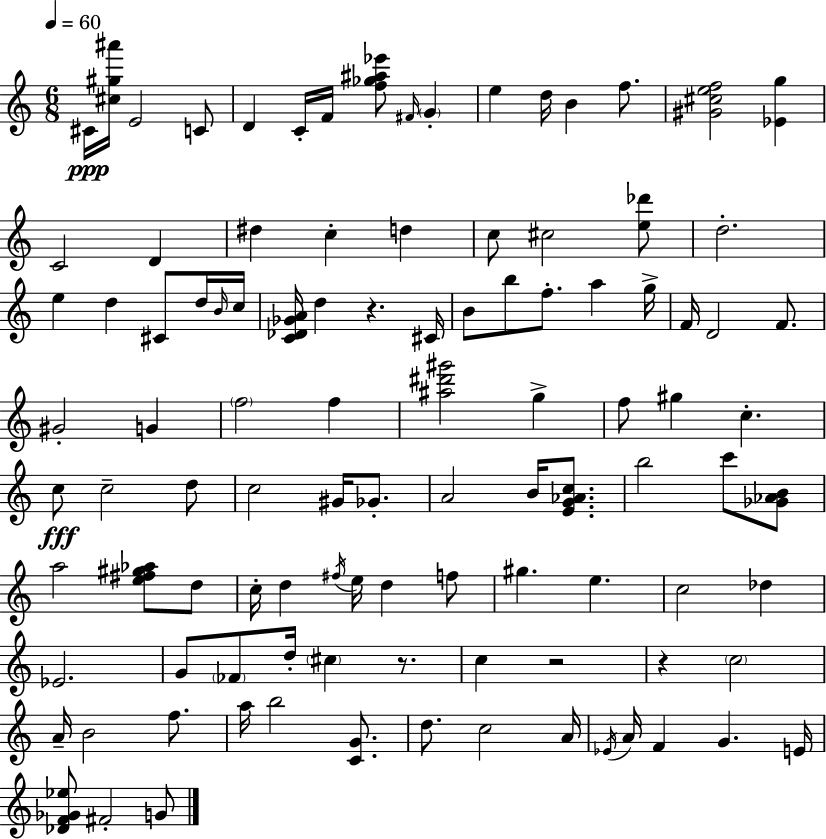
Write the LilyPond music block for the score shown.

{
  \clef treble
  \numericTimeSignature
  \time 6/8
  \key c \major
  \tempo 4 = 60
  cis'16\ppp <cis'' gis'' ais'''>16 e'2 c'8 | d'4 c'16-. f'16 <f'' ges'' ais'' ees'''>8 \grace { fis'16 } \parenthesize g'4-. | e''4 d''16 b'4 f''8. | <gis' cis'' e'' f''>2 <ees' g''>4 | \break c'2 d'4 | dis''4 c''4-. d''4 | c''8 cis''2 <e'' des'''>8 | d''2.-. | \break e''4 d''4 cis'8 d''16 \grace { b'16 } c''16 | <c' des' ges' a'>16 d''4 r4. cis'16 | b'8 b''8 f''8.-. a''4 g''16-> | f'16 d'2 f'8. | \break gis'2-. g'4 | \parenthesize f''2 f''4 | <ais'' dis''' gis'''>2 g''4-> | f''8 gis''4 c''4.-. | \break c''8\fff c''2-- d''8 | c''2 gis'16 ges'8.-. | a'2 b'16 <e' g' aes' c''>8. | b''2 c'''8 <ges' aes' b'>8 | \break a''2 <e'' fis'' gis'' aes''>8 d''8 | c''16-. d''4 \acciaccatura { fis''16 } e''16 d''4 f''8 | gis''4. e''4. | c''2 des''4 | \break ees'2. | g'8 \parenthesize fes'8 d''16-. \parenthesize cis''4 r8. | c''4 r2 | r4 \parenthesize c''2 | \break a'16-- b'2 f''8. | a''16 b''2 <c' g'>8. | d''8. c''2 a'16 | \acciaccatura { ees'16 } a'16 f'4 g'4. e'16 | \break <des' f' ges' ees''>8 fis'2-. g'8 | \bar "|."
}